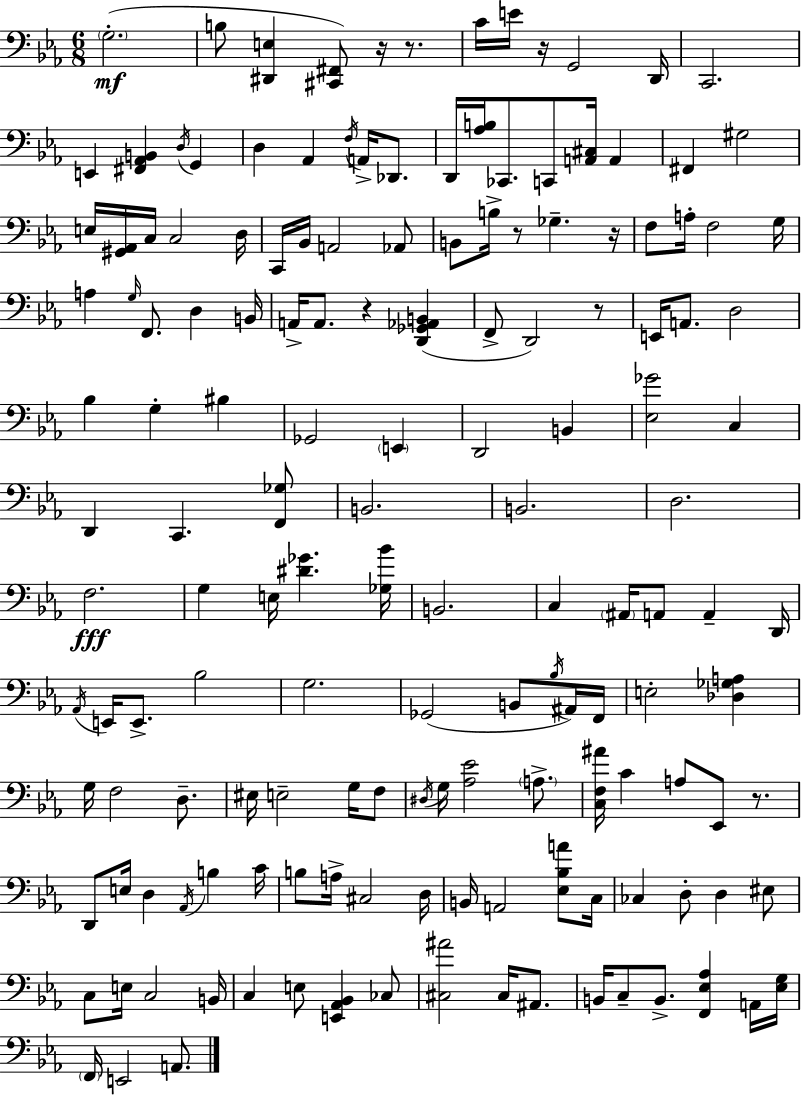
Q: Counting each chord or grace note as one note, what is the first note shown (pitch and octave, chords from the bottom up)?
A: G3